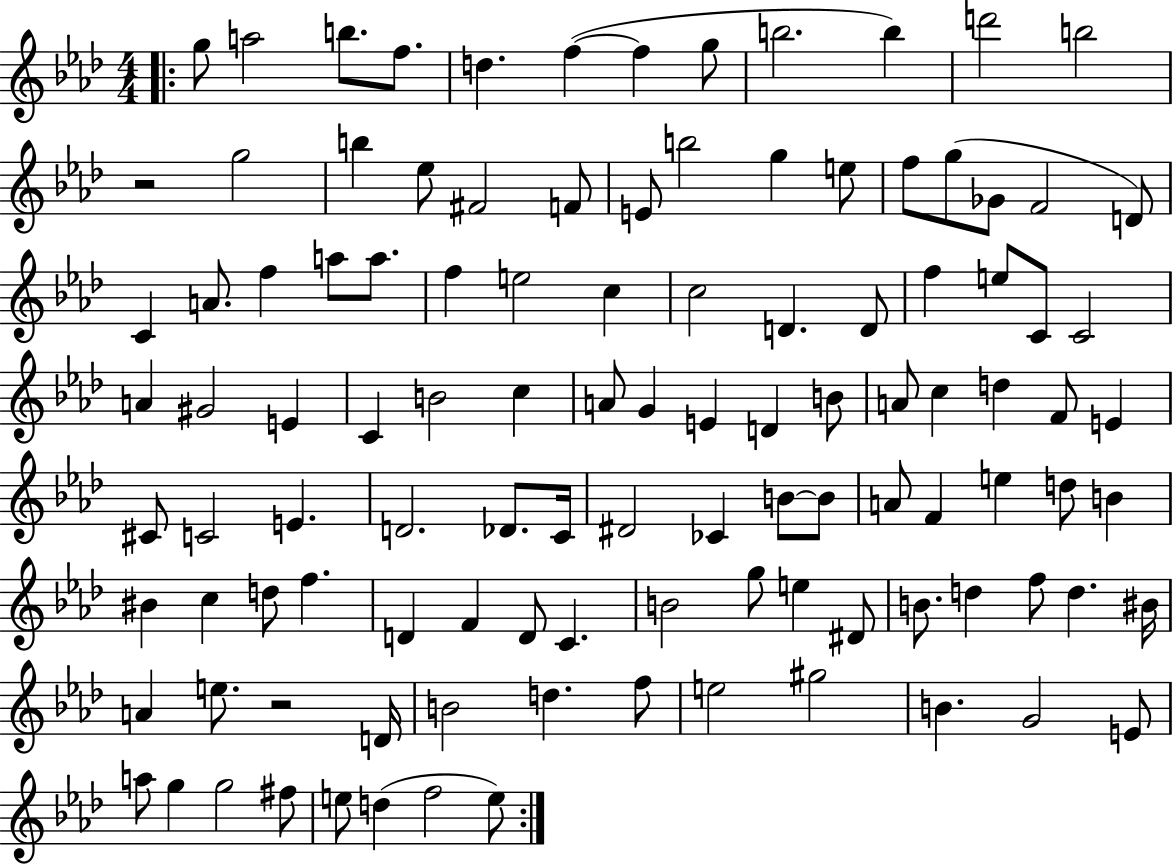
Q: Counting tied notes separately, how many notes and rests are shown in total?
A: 110